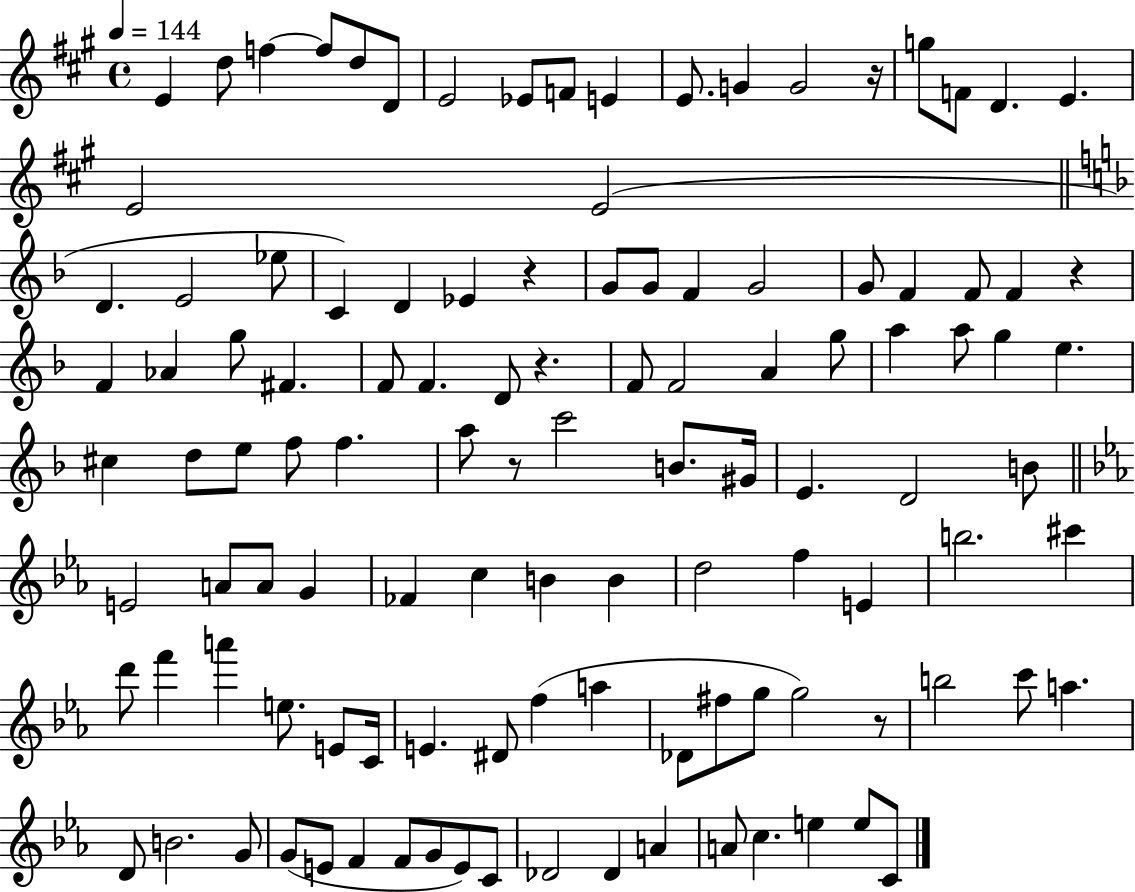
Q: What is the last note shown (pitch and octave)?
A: C4